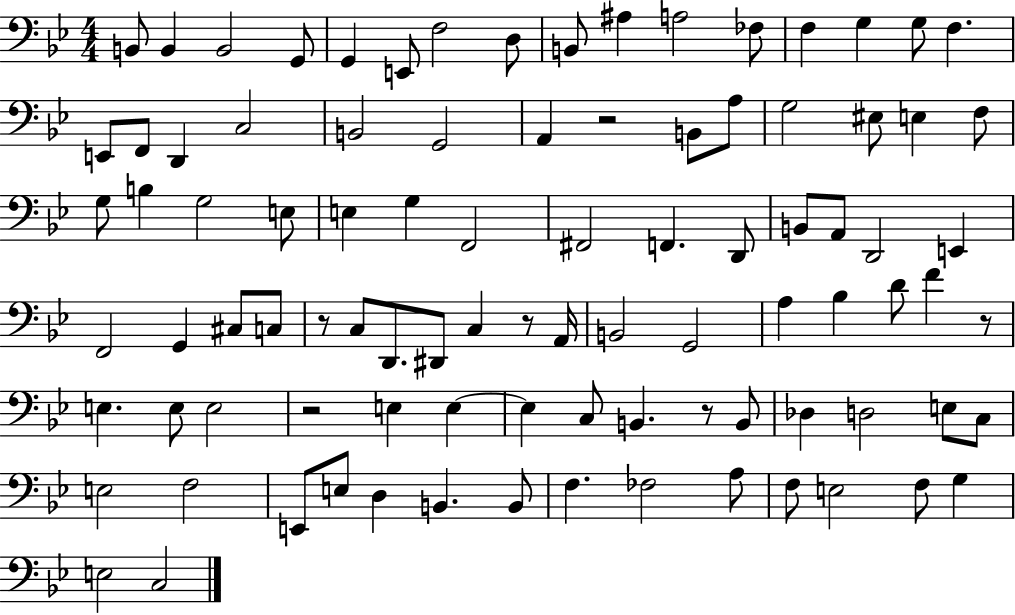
{
  \clef bass
  \numericTimeSignature
  \time 4/4
  \key bes \major
  b,8 b,4 b,2 g,8 | g,4 e,8 f2 d8 | b,8 ais4 a2 fes8 | f4 g4 g8 f4. | \break e,8 f,8 d,4 c2 | b,2 g,2 | a,4 r2 b,8 a8 | g2 eis8 e4 f8 | \break g8 b4 g2 e8 | e4 g4 f,2 | fis,2 f,4. d,8 | b,8 a,8 d,2 e,4 | \break f,2 g,4 cis8 c8 | r8 c8 d,8. dis,8 c4 r8 a,16 | b,2 g,2 | a4 bes4 d'8 f'4 r8 | \break e4. e8 e2 | r2 e4 e4~ | e4 c8 b,4. r8 b,8 | des4 d2 e8 c8 | \break e2 f2 | e,8 e8 d4 b,4. b,8 | f4. fes2 a8 | f8 e2 f8 g4 | \break e2 c2 | \bar "|."
}